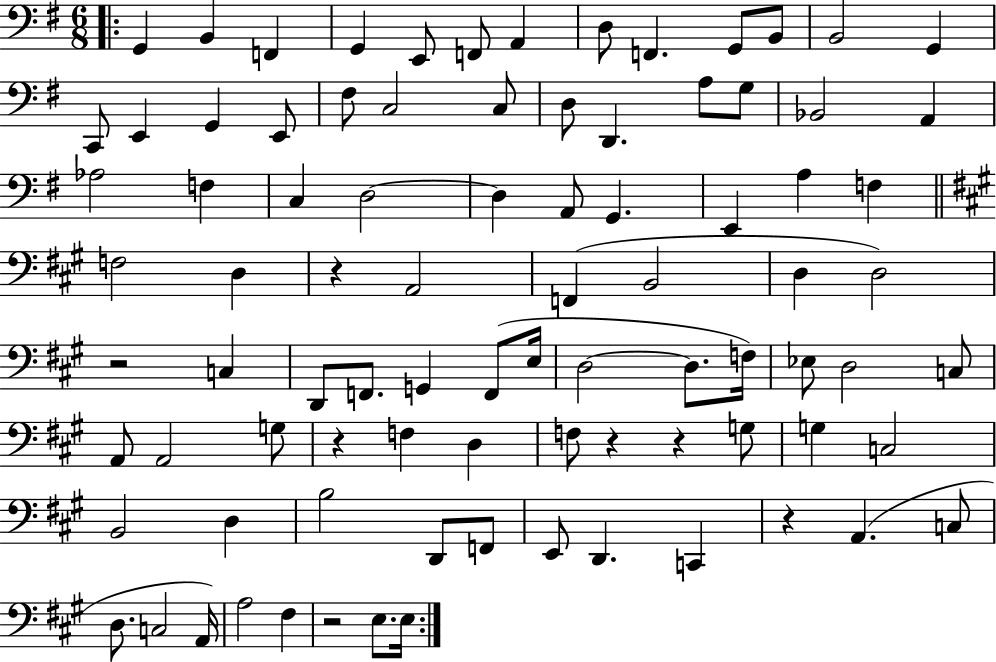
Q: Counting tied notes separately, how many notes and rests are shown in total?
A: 88